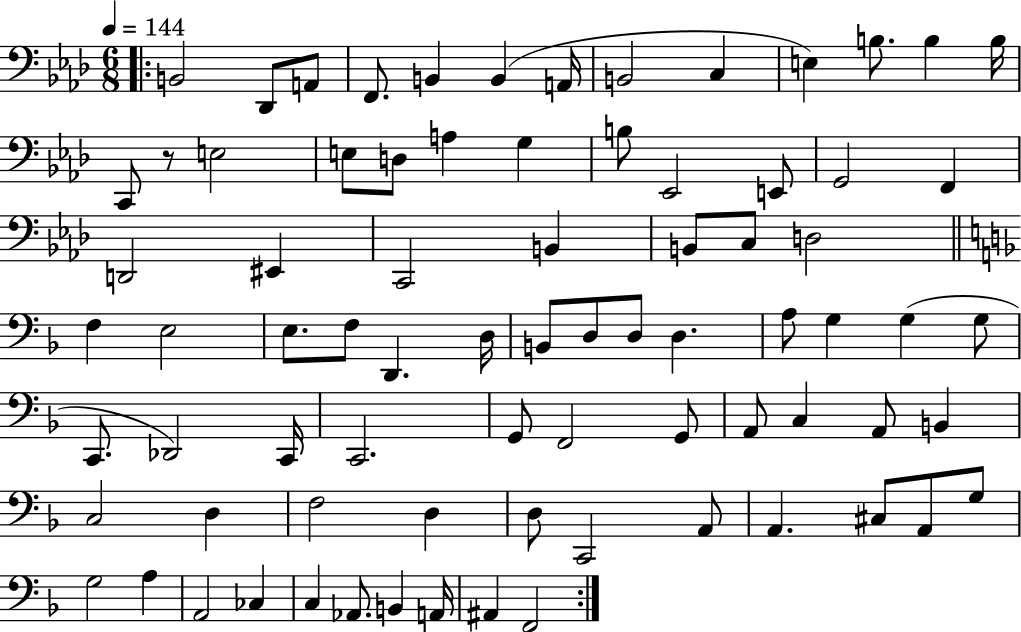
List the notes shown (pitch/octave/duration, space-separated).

B2/h Db2/e A2/e F2/e. B2/q B2/q A2/s B2/h C3/q E3/q B3/e. B3/q B3/s C2/e R/e E3/h E3/e D3/e A3/q G3/q B3/e Eb2/h E2/e G2/h F2/q D2/h E#2/q C2/h B2/q B2/e C3/e D3/h F3/q E3/h E3/e. F3/e D2/q. D3/s B2/e D3/e D3/e D3/q. A3/e G3/q G3/q G3/e C2/e. Db2/h C2/s C2/h. G2/e F2/h G2/e A2/e C3/q A2/e B2/q C3/h D3/q F3/h D3/q D3/e C2/h A2/e A2/q. C#3/e A2/e G3/e G3/h A3/q A2/h Cb3/q C3/q Ab2/e. B2/q A2/s A#2/q F2/h